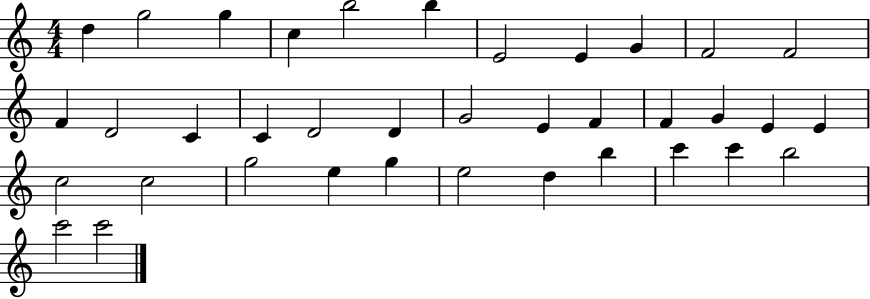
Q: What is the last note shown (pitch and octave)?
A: C6